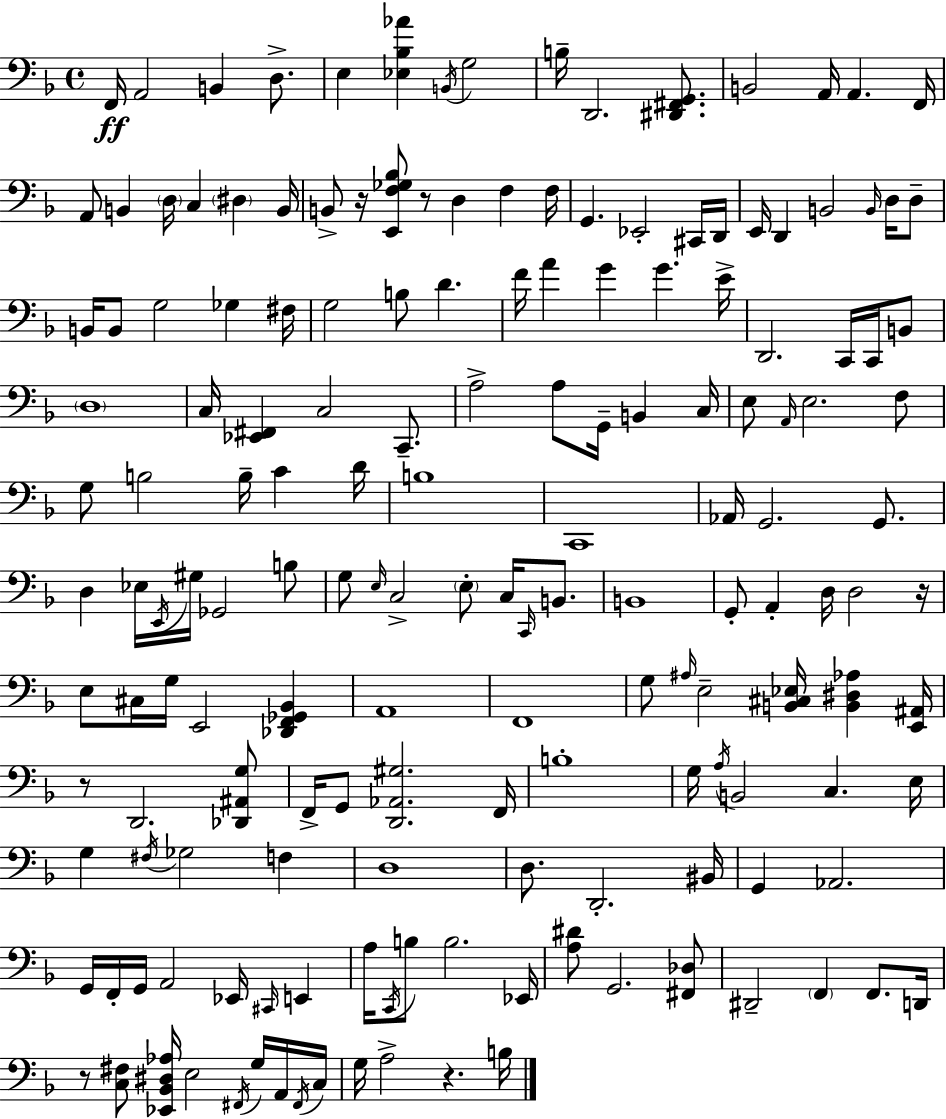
F2/s A2/h B2/q D3/e. E3/q [Eb3,Bb3,Ab4]/q {B2/s} G3/h B3/s D2/h. [D#2,F#2,G2]/e. B2/h A2/s A2/q. F2/s A2/e B2/q D3/s C3/q D#3/q B2/s B2/e R/s [E2,F3,Gb3,Bb3]/e R/e D3/q F3/q F3/s G2/q. Eb2/h C#2/s D2/s E2/s D2/q B2/h {B2/s} D3/s D3/e B2/s B2/e G3/h Gb3/q F#3/s G3/h B3/e D4/q. F4/s A4/q G4/q G4/q. E4/s D2/h. C2/s C2/s B2/e D3/w C3/s [Eb2,F#2]/q C3/h C2/e. A3/h A3/e G2/s B2/q C3/s E3/e {A2/s} E3/h. F3/e G3/e B3/h B3/s C4/q D4/s B3/w C2/w Ab2/s G2/h. G2/e. D3/q Eb3/s {E2/s} G#3/s Gb2/h B3/e G3/e {E3/s} C3/h E3/e C3/s {C2/s} B2/e. B2/w G2/e A2/q D3/s D3/h R/s E3/e C#3/s G3/s E2/h [Db2,F2,Gb2,Bb2]/q A2/w F2/w G3/e {A#3/s} E3/h [B2,C#3,Eb3]/s [B2,D#3,Ab3]/q [E2,A#2]/s R/e D2/h. [Db2,A#2,G3]/e F2/s G2/e [D2,Ab2,G#3]/h. F2/s B3/w G3/s {A3/s} B2/h C3/q. E3/s G3/q {F#3/s} Gb3/h F3/q D3/w D3/e. D2/h. B#2/s G2/q Ab2/h. G2/s F2/s G2/s A2/h Eb2/s {C#2/s} E2/q A3/s {C2/s} B3/e B3/h. Eb2/s [A3,D#4]/e G2/h. [F#2,Db3]/e D#2/h F2/q F2/e. D2/s R/e [C3,F#3]/e [Eb2,Bb2,D#3,Ab3]/s E3/h {F#2/s} G3/s A2/s {F#2/s} C3/s G3/s A3/h R/q. B3/s